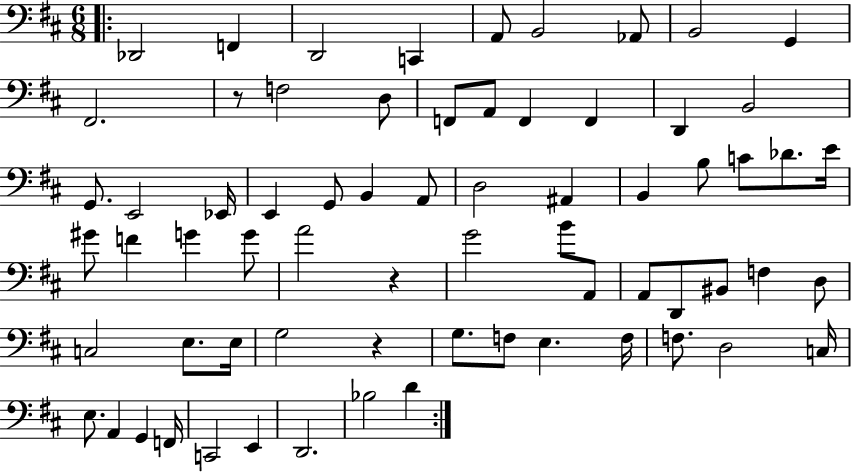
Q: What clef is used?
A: bass